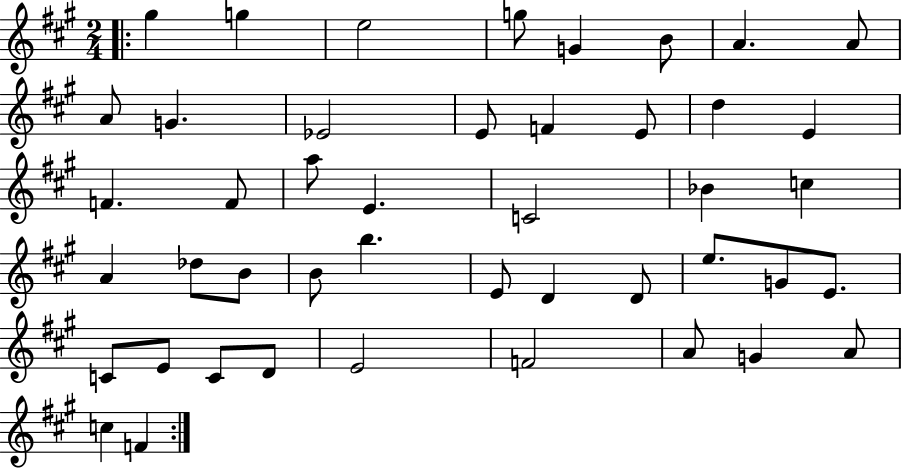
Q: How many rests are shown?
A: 0